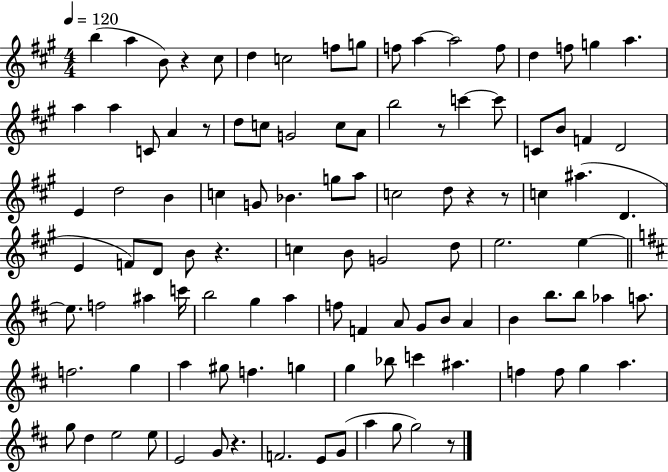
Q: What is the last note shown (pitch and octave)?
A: G5